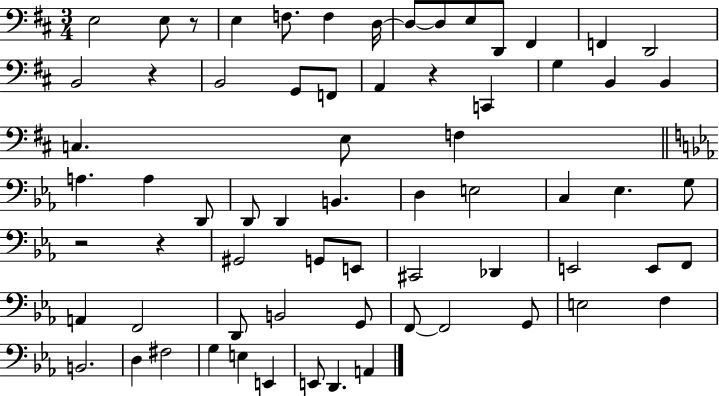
{
  \clef bass
  \numericTimeSignature
  \time 3/4
  \key d \major
  e2 e8 r8 | e4 f8. f4 d16~ | d8~ d8 e8 d,8 fis,4 | f,4 d,2 | \break b,2 r4 | b,2 g,8 f,8 | a,4 r4 c,4 | g4 b,4 b,4 | \break c4. e8 f4 | \bar "||" \break \key c \minor a4. a4 d,8 | d,8 d,4 b,4. | d4 e2 | c4 ees4. g8 | \break r2 r4 | gis,2 g,8 e,8 | cis,2 des,4 | e,2 e,8 f,8 | \break a,4 f,2 | d,8 b,2 g,8 | f,8~ f,2 g,8 | e2 f4 | \break b,2. | d4 fis2 | g4 e4 e,4 | e,8 d,4. a,4 | \break \bar "|."
}